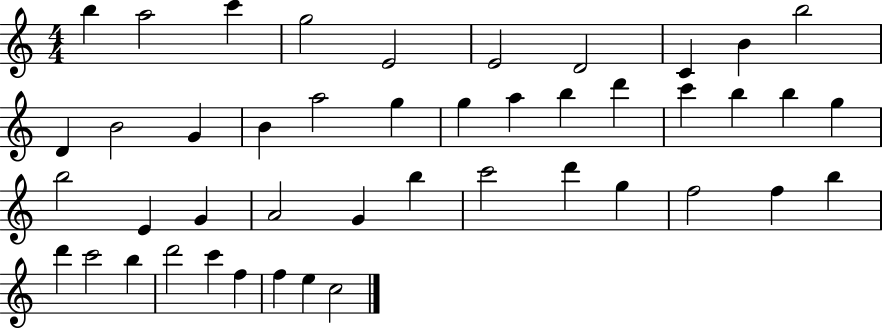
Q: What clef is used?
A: treble